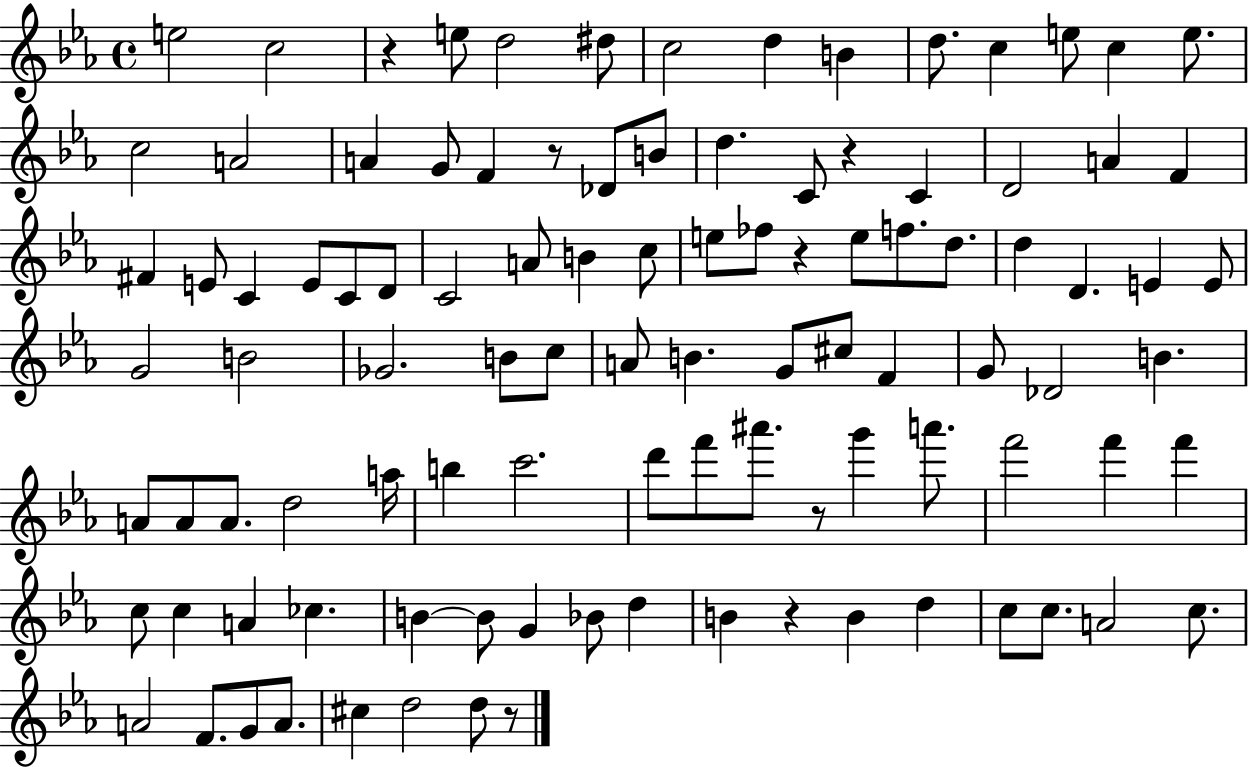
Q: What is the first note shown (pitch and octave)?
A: E5